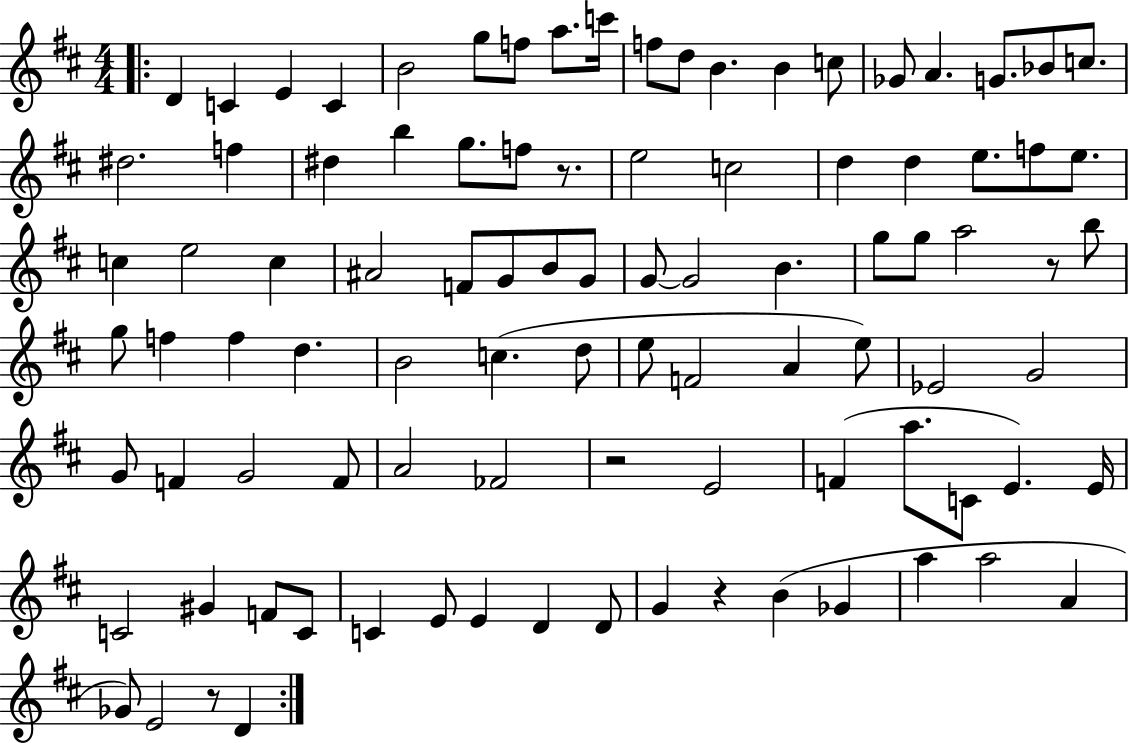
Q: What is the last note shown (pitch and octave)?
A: D4